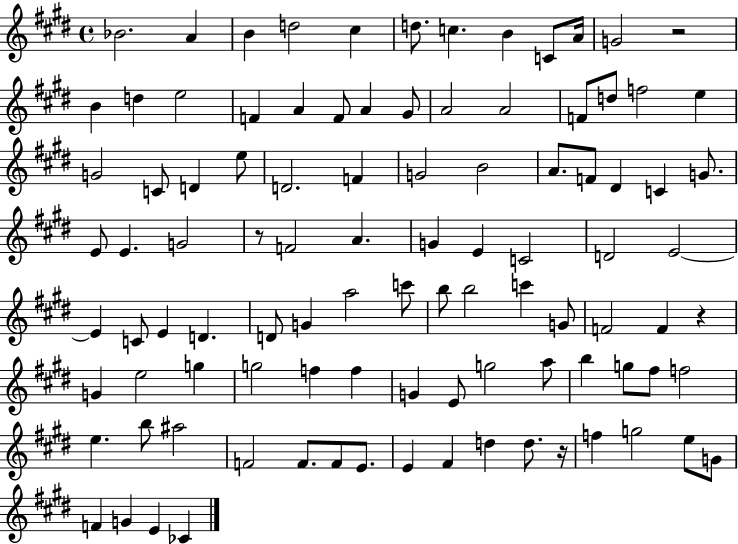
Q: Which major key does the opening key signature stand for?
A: E major